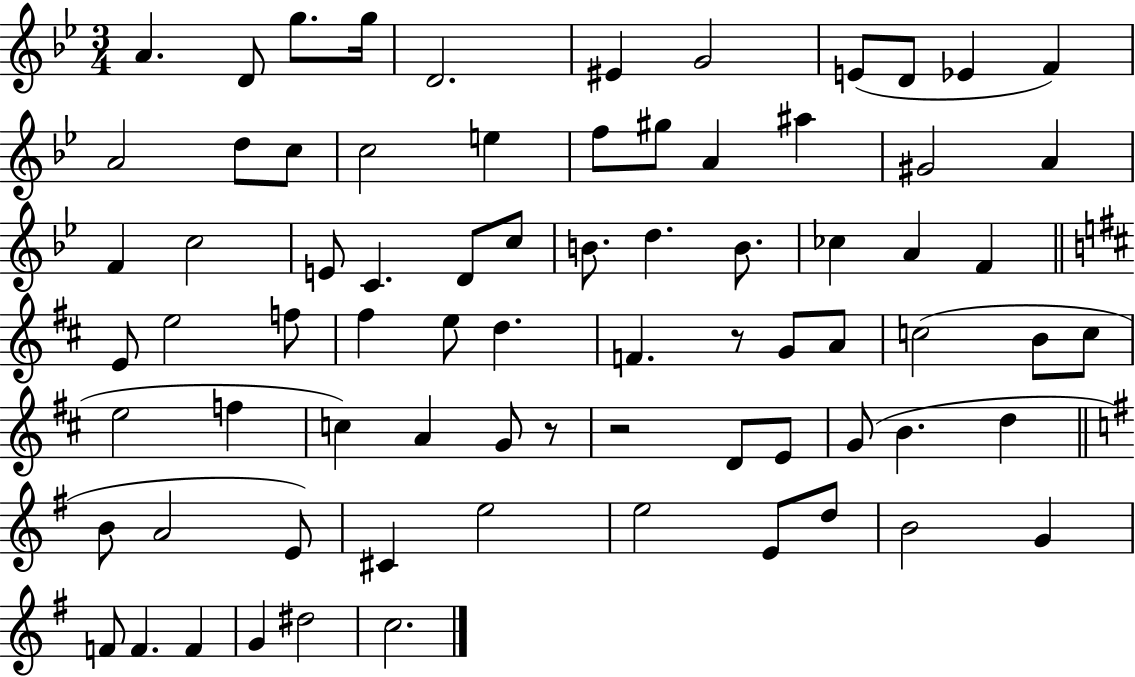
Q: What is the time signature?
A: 3/4